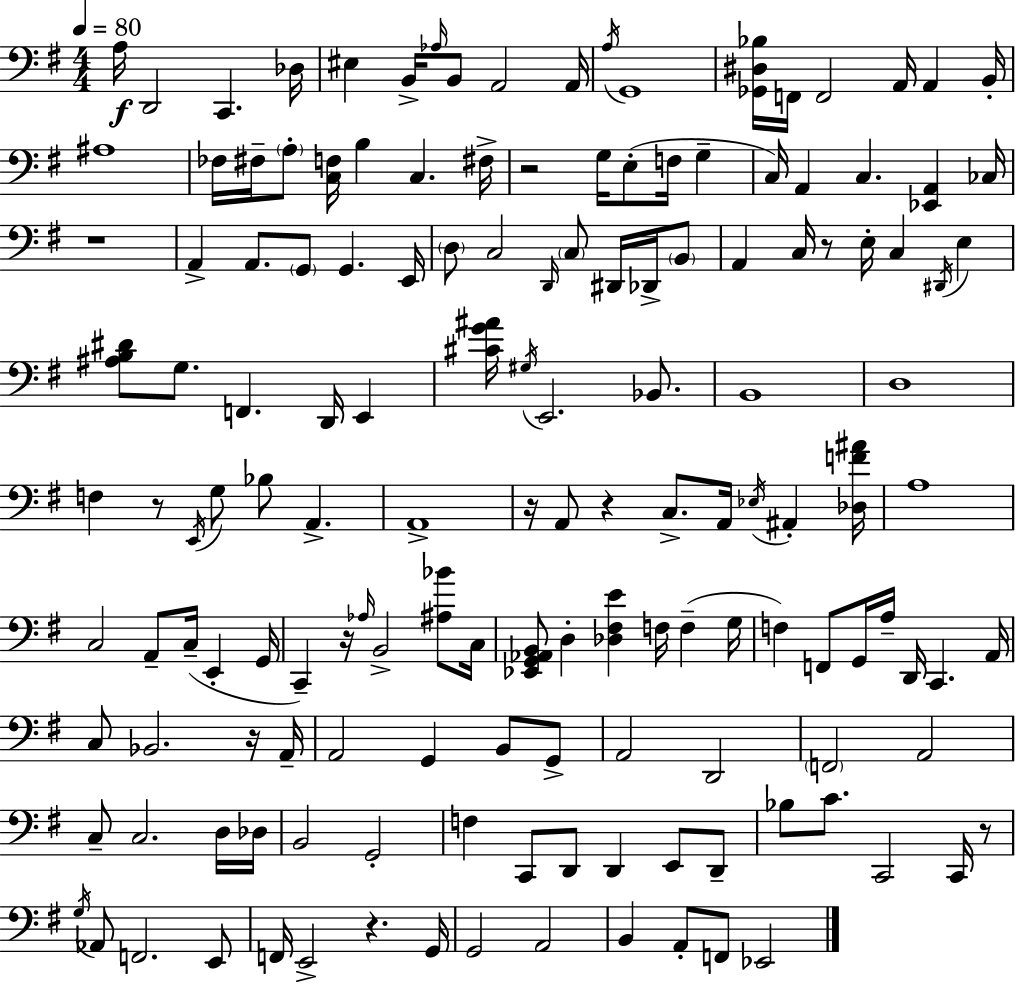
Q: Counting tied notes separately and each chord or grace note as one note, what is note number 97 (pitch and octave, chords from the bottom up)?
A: A3